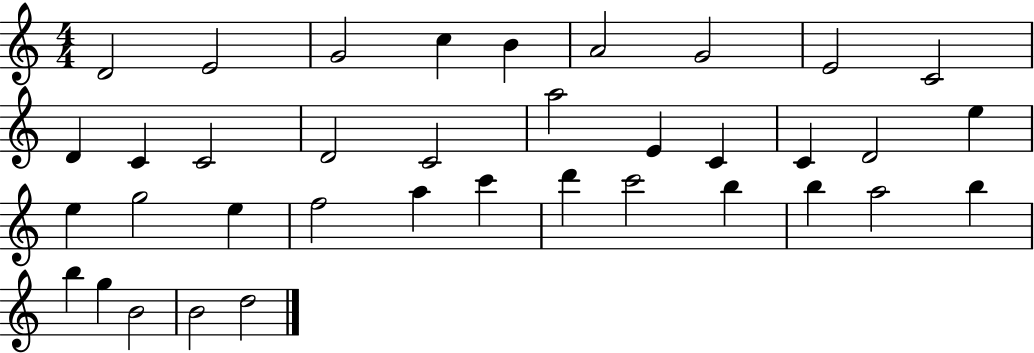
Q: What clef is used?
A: treble